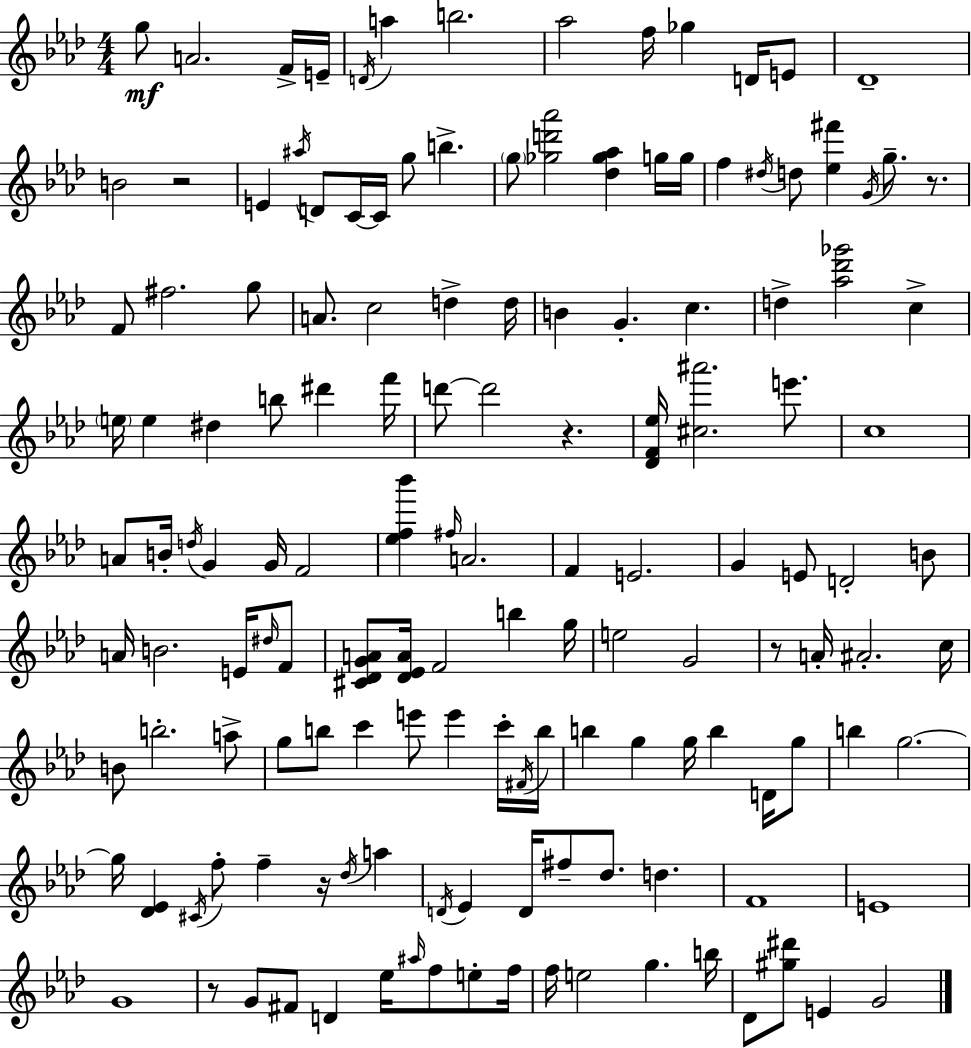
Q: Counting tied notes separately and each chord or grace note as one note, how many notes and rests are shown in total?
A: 144